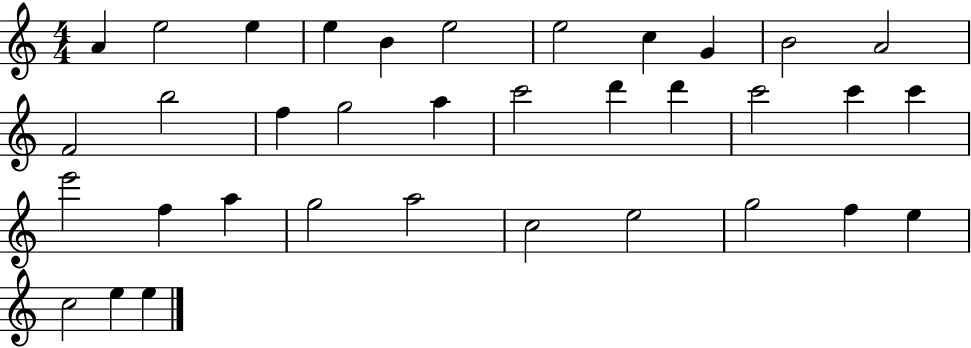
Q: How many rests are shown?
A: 0